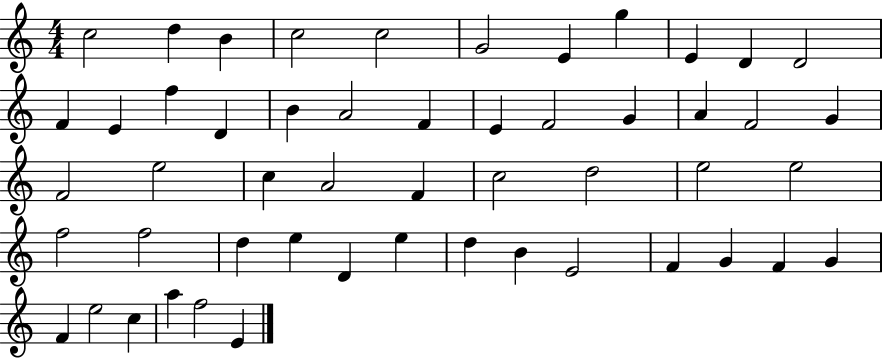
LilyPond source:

{
  \clef treble
  \numericTimeSignature
  \time 4/4
  \key c \major
  c''2 d''4 b'4 | c''2 c''2 | g'2 e'4 g''4 | e'4 d'4 d'2 | \break f'4 e'4 f''4 d'4 | b'4 a'2 f'4 | e'4 f'2 g'4 | a'4 f'2 g'4 | \break f'2 e''2 | c''4 a'2 f'4 | c''2 d''2 | e''2 e''2 | \break f''2 f''2 | d''4 e''4 d'4 e''4 | d''4 b'4 e'2 | f'4 g'4 f'4 g'4 | \break f'4 e''2 c''4 | a''4 f''2 e'4 | \bar "|."
}